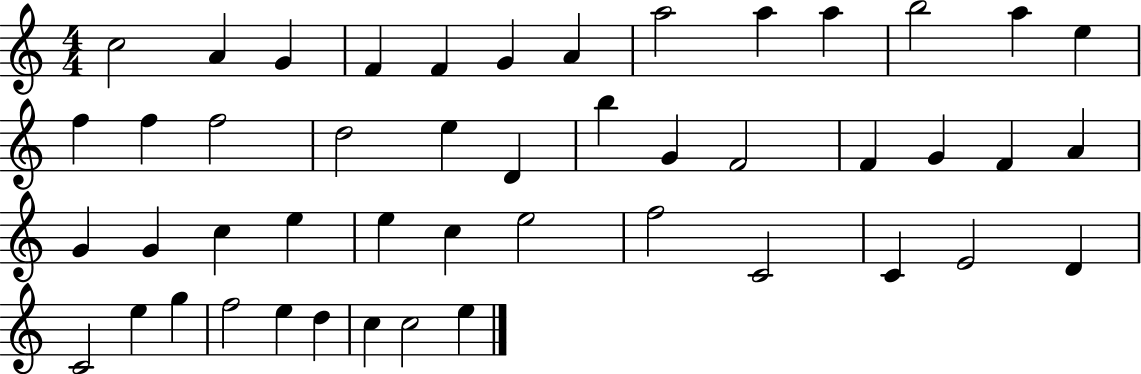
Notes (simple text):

C5/h A4/q G4/q F4/q F4/q G4/q A4/q A5/h A5/q A5/q B5/h A5/q E5/q F5/q F5/q F5/h D5/h E5/q D4/q B5/q G4/q F4/h F4/q G4/q F4/q A4/q G4/q G4/q C5/q E5/q E5/q C5/q E5/h F5/h C4/h C4/q E4/h D4/q C4/h E5/q G5/q F5/h E5/q D5/q C5/q C5/h E5/q